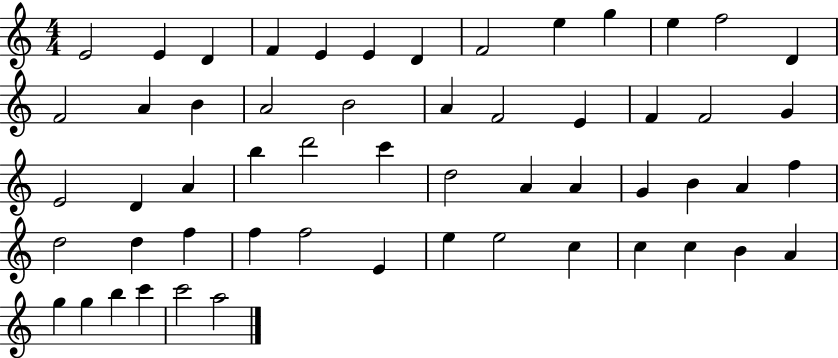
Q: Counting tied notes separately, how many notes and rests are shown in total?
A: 56